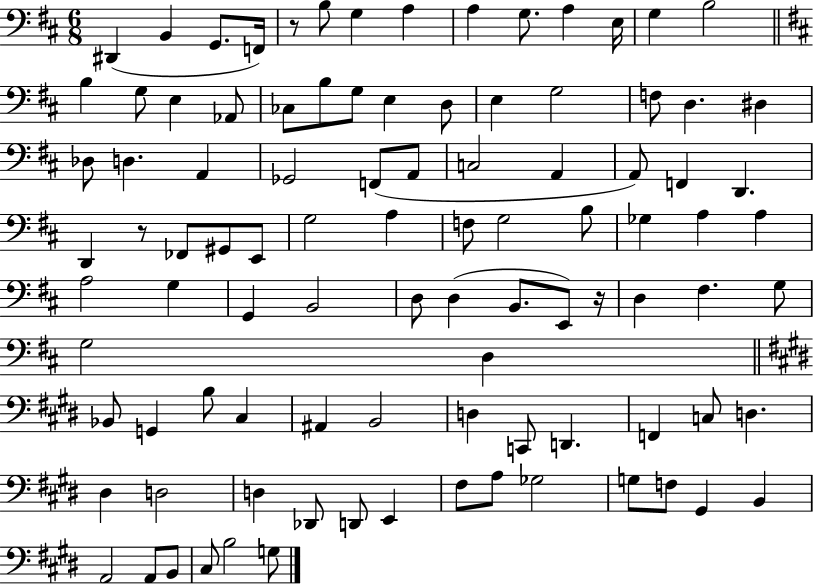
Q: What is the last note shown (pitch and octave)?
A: G3